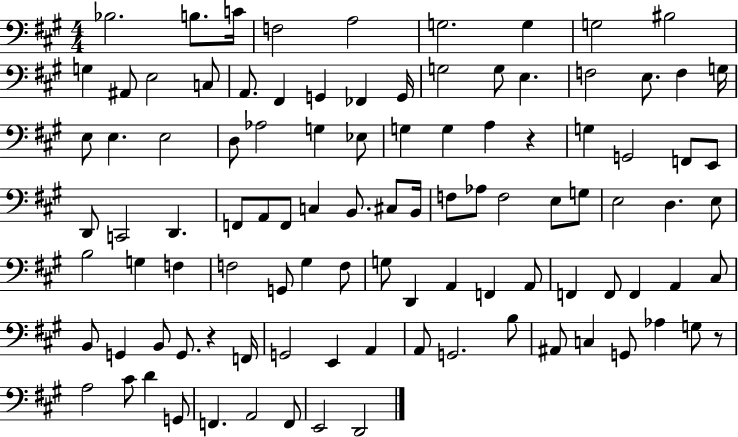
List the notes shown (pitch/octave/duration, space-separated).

Bb3/h. B3/e. C4/s F3/h A3/h G3/h. G3/q G3/h B#3/h G3/q A#2/e E3/h C3/e A2/e. F#2/q G2/q Fb2/q G2/s G3/h G3/e E3/q. F3/h E3/e. F3/q G3/s E3/e E3/q. E3/h D3/e Ab3/h G3/q Eb3/e G3/q G3/q A3/q R/q G3/q G2/h F2/e E2/e D2/e C2/h D2/q. F2/e A2/e F2/e C3/q B2/e. C#3/e B2/s F3/e Ab3/e F3/h E3/e G3/e E3/h D3/q. E3/e B3/h G3/q F3/q F3/h G2/e G#3/q F3/e G3/e D2/q A2/q F2/q A2/e F2/q F2/e F2/q A2/q C#3/e B2/e G2/q B2/e G2/e. R/q F2/s G2/h E2/q A2/q A2/e G2/h. B3/e A#2/e C3/q G2/e Ab3/q G3/e R/e A3/h C#4/e D4/q G2/e F2/q. A2/h F2/e E2/h D2/h